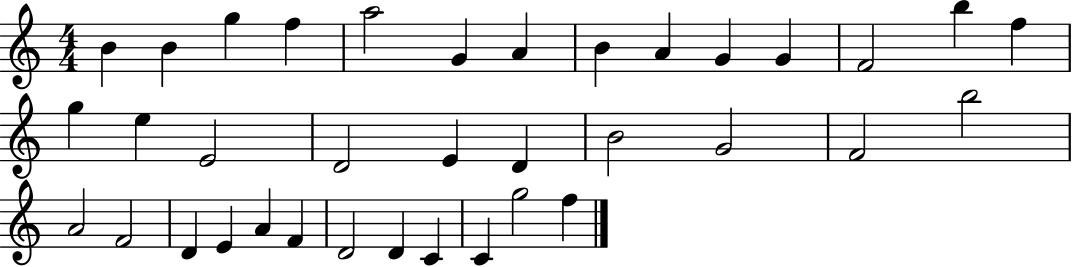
{
  \clef treble
  \numericTimeSignature
  \time 4/4
  \key c \major
  b'4 b'4 g''4 f''4 | a''2 g'4 a'4 | b'4 a'4 g'4 g'4 | f'2 b''4 f''4 | \break g''4 e''4 e'2 | d'2 e'4 d'4 | b'2 g'2 | f'2 b''2 | \break a'2 f'2 | d'4 e'4 a'4 f'4 | d'2 d'4 c'4 | c'4 g''2 f''4 | \break \bar "|."
}